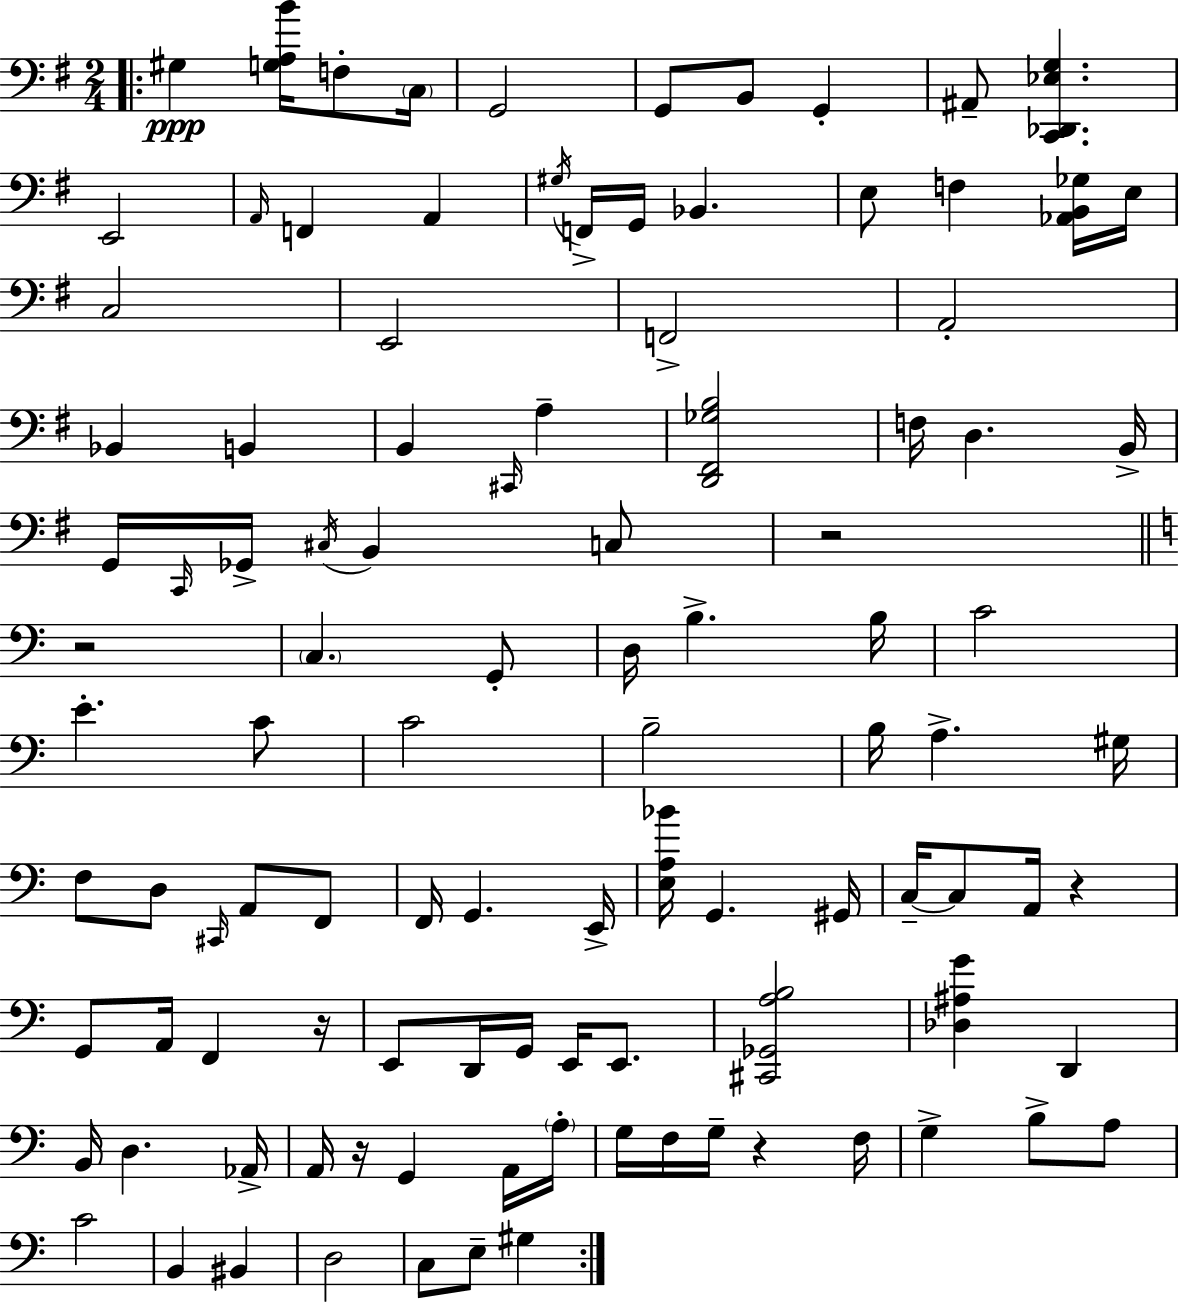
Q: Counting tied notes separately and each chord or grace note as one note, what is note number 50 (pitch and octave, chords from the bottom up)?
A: C4